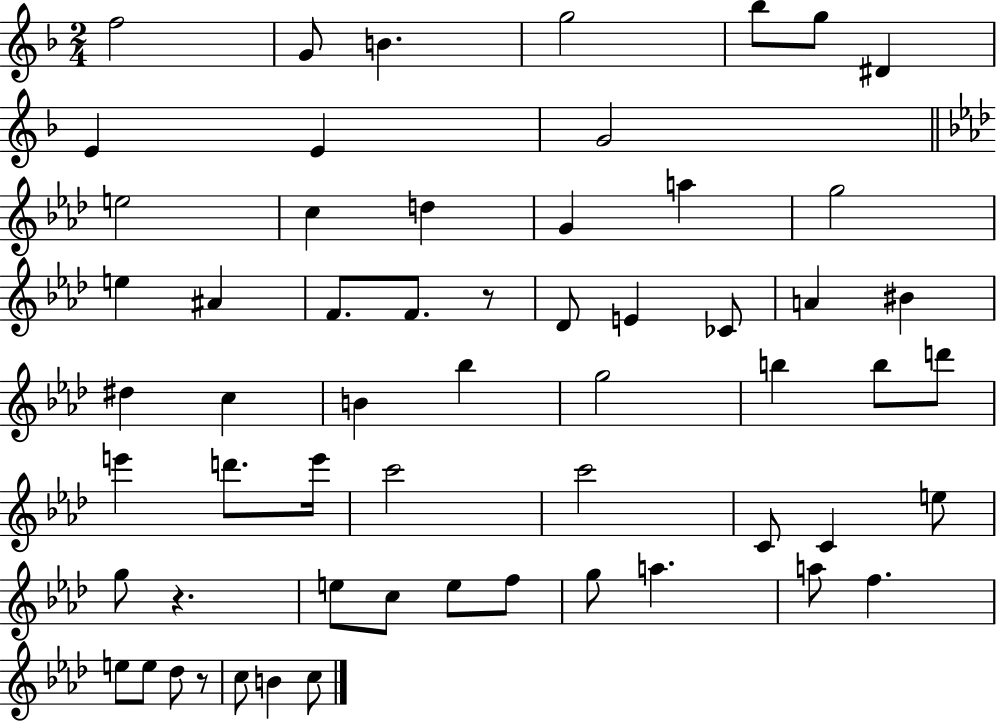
F5/h G4/e B4/q. G5/h Bb5/e G5/e D#4/q E4/q E4/q G4/h E5/h C5/q D5/q G4/q A5/q G5/h E5/q A#4/q F4/e. F4/e. R/e Db4/e E4/q Cb4/e A4/q B#4/q D#5/q C5/q B4/q Bb5/q G5/h B5/q B5/e D6/e E6/q D6/e. E6/s C6/h C6/h C4/e C4/q E5/e G5/e R/q. E5/e C5/e E5/e F5/e G5/e A5/q. A5/e F5/q. E5/e E5/e Db5/e R/e C5/e B4/q C5/e